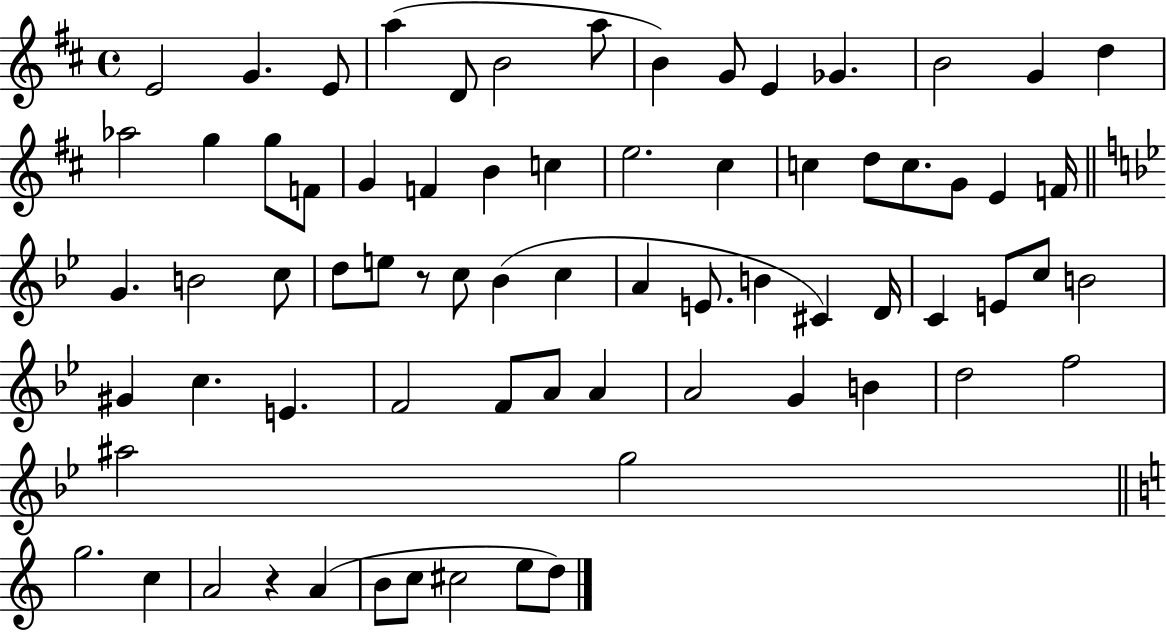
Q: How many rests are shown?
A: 2